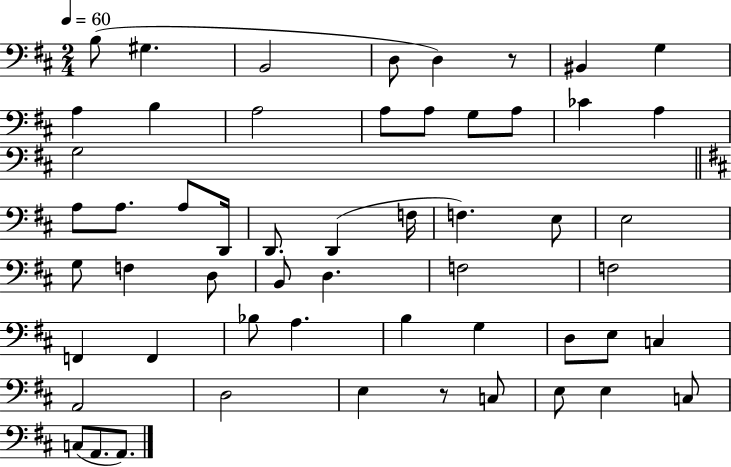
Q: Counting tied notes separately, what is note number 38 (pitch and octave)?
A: A3